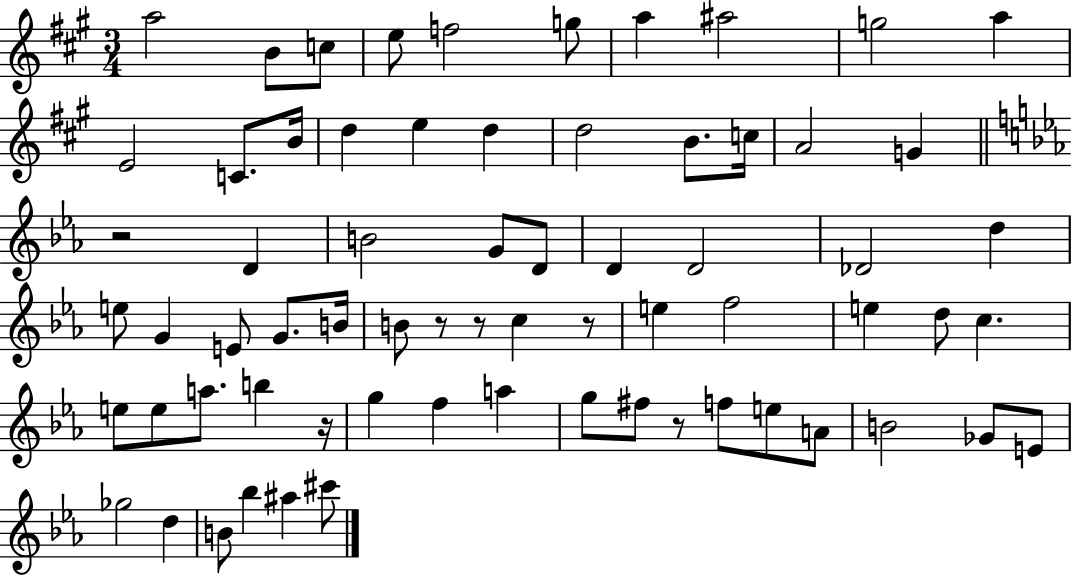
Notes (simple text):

A5/h B4/e C5/e E5/e F5/h G5/e A5/q A#5/h G5/h A5/q E4/h C4/e. B4/s D5/q E5/q D5/q D5/h B4/e. C5/s A4/h G4/q R/h D4/q B4/h G4/e D4/e D4/q D4/h Db4/h D5/q E5/e G4/q E4/e G4/e. B4/s B4/e R/e R/e C5/q R/e E5/q F5/h E5/q D5/e C5/q. E5/e E5/e A5/e. B5/q R/s G5/q F5/q A5/q G5/e F#5/e R/e F5/e E5/e A4/e B4/h Gb4/e E4/e Gb5/h D5/q B4/e Bb5/q A#5/q C#6/e